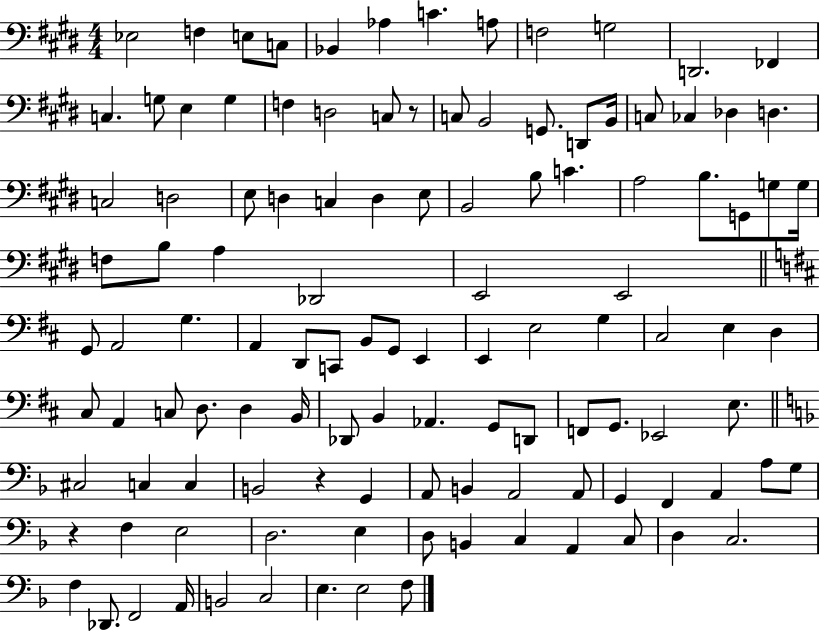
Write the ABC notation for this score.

X:1
T:
M:4/4
L:1/8
K:E clef=bass
_E,4 =F,2 =E, =C, | _B,,2 _A,2 =C3 =A, | =F,4 =G,4 | =D,,6 _F,,2 |
=C,3 =G, E,2 =G,2 | =F,2 =D,4 =C, z | =C, B,,4 =G,,3/2 =D,, B,,/2 | =C, _C,2 _D,2 =D,3 |
=C,4 =D,4 | E, =D,2 =C,2 =D,2 E, | B,,4 B, =C3 | A,4 B,3/2 =G,, =G, =G,/2 |
=F, B, A,2 _D,,4 | E,,4 E,,4 ||
K:Bm clef=bass
G,, A,,4 G,3 | A,,2 D,, =C,, B,, G,, E,,2 | E,,2 E,4 G,2 | C,4 E,2 D,2 |
C, A,,2 =C, D,3/2 D,2 B,,/2 | _D,, B,,2 _A,,3 G,, =D,, | =F,, G,,3/2 _E,,4 =E,3/2 ||
K:Dm clef=bass
^C,4 =C,2 =C,2 | =B,,4 z2 G,,2 | A,, =B,,2 A,,4 A,, | G,,2 F,,2 A,,2 A, G, |
z2 F,2 E,4 | D,6 E,2 | D, =B,,2 C,2 A,,2 C, | D,2 C,6 |
F,2 _D,,3/2 F,,4 A,,/2 | =B,,4 C,4 | E,3 E,4 F, |]